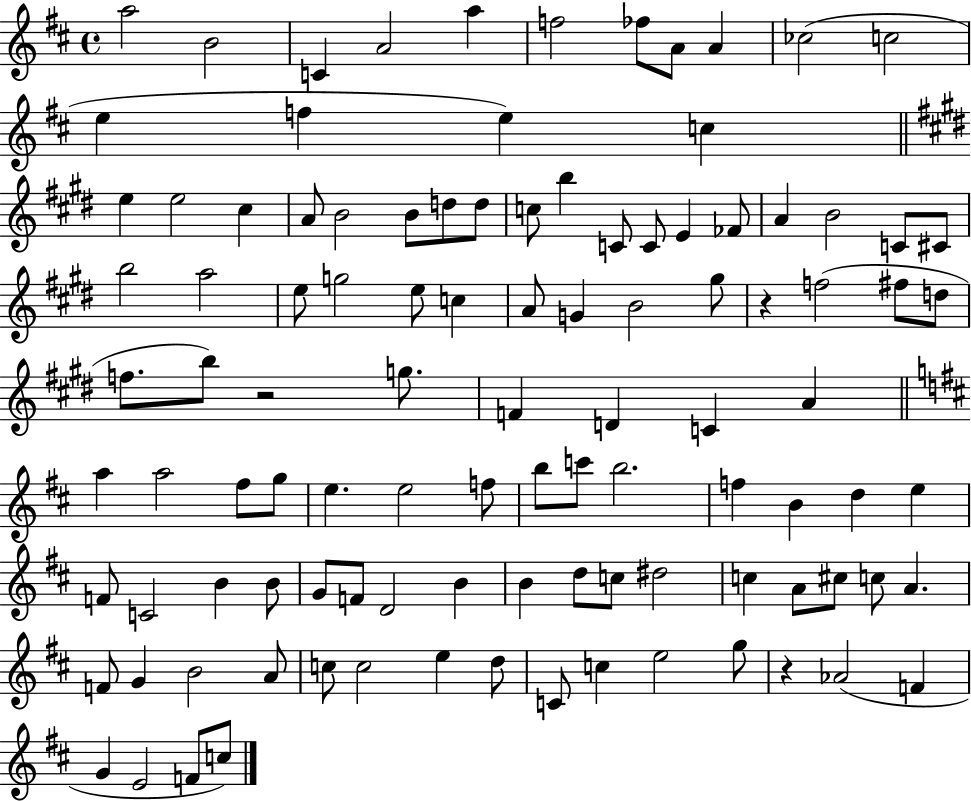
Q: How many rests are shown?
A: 3